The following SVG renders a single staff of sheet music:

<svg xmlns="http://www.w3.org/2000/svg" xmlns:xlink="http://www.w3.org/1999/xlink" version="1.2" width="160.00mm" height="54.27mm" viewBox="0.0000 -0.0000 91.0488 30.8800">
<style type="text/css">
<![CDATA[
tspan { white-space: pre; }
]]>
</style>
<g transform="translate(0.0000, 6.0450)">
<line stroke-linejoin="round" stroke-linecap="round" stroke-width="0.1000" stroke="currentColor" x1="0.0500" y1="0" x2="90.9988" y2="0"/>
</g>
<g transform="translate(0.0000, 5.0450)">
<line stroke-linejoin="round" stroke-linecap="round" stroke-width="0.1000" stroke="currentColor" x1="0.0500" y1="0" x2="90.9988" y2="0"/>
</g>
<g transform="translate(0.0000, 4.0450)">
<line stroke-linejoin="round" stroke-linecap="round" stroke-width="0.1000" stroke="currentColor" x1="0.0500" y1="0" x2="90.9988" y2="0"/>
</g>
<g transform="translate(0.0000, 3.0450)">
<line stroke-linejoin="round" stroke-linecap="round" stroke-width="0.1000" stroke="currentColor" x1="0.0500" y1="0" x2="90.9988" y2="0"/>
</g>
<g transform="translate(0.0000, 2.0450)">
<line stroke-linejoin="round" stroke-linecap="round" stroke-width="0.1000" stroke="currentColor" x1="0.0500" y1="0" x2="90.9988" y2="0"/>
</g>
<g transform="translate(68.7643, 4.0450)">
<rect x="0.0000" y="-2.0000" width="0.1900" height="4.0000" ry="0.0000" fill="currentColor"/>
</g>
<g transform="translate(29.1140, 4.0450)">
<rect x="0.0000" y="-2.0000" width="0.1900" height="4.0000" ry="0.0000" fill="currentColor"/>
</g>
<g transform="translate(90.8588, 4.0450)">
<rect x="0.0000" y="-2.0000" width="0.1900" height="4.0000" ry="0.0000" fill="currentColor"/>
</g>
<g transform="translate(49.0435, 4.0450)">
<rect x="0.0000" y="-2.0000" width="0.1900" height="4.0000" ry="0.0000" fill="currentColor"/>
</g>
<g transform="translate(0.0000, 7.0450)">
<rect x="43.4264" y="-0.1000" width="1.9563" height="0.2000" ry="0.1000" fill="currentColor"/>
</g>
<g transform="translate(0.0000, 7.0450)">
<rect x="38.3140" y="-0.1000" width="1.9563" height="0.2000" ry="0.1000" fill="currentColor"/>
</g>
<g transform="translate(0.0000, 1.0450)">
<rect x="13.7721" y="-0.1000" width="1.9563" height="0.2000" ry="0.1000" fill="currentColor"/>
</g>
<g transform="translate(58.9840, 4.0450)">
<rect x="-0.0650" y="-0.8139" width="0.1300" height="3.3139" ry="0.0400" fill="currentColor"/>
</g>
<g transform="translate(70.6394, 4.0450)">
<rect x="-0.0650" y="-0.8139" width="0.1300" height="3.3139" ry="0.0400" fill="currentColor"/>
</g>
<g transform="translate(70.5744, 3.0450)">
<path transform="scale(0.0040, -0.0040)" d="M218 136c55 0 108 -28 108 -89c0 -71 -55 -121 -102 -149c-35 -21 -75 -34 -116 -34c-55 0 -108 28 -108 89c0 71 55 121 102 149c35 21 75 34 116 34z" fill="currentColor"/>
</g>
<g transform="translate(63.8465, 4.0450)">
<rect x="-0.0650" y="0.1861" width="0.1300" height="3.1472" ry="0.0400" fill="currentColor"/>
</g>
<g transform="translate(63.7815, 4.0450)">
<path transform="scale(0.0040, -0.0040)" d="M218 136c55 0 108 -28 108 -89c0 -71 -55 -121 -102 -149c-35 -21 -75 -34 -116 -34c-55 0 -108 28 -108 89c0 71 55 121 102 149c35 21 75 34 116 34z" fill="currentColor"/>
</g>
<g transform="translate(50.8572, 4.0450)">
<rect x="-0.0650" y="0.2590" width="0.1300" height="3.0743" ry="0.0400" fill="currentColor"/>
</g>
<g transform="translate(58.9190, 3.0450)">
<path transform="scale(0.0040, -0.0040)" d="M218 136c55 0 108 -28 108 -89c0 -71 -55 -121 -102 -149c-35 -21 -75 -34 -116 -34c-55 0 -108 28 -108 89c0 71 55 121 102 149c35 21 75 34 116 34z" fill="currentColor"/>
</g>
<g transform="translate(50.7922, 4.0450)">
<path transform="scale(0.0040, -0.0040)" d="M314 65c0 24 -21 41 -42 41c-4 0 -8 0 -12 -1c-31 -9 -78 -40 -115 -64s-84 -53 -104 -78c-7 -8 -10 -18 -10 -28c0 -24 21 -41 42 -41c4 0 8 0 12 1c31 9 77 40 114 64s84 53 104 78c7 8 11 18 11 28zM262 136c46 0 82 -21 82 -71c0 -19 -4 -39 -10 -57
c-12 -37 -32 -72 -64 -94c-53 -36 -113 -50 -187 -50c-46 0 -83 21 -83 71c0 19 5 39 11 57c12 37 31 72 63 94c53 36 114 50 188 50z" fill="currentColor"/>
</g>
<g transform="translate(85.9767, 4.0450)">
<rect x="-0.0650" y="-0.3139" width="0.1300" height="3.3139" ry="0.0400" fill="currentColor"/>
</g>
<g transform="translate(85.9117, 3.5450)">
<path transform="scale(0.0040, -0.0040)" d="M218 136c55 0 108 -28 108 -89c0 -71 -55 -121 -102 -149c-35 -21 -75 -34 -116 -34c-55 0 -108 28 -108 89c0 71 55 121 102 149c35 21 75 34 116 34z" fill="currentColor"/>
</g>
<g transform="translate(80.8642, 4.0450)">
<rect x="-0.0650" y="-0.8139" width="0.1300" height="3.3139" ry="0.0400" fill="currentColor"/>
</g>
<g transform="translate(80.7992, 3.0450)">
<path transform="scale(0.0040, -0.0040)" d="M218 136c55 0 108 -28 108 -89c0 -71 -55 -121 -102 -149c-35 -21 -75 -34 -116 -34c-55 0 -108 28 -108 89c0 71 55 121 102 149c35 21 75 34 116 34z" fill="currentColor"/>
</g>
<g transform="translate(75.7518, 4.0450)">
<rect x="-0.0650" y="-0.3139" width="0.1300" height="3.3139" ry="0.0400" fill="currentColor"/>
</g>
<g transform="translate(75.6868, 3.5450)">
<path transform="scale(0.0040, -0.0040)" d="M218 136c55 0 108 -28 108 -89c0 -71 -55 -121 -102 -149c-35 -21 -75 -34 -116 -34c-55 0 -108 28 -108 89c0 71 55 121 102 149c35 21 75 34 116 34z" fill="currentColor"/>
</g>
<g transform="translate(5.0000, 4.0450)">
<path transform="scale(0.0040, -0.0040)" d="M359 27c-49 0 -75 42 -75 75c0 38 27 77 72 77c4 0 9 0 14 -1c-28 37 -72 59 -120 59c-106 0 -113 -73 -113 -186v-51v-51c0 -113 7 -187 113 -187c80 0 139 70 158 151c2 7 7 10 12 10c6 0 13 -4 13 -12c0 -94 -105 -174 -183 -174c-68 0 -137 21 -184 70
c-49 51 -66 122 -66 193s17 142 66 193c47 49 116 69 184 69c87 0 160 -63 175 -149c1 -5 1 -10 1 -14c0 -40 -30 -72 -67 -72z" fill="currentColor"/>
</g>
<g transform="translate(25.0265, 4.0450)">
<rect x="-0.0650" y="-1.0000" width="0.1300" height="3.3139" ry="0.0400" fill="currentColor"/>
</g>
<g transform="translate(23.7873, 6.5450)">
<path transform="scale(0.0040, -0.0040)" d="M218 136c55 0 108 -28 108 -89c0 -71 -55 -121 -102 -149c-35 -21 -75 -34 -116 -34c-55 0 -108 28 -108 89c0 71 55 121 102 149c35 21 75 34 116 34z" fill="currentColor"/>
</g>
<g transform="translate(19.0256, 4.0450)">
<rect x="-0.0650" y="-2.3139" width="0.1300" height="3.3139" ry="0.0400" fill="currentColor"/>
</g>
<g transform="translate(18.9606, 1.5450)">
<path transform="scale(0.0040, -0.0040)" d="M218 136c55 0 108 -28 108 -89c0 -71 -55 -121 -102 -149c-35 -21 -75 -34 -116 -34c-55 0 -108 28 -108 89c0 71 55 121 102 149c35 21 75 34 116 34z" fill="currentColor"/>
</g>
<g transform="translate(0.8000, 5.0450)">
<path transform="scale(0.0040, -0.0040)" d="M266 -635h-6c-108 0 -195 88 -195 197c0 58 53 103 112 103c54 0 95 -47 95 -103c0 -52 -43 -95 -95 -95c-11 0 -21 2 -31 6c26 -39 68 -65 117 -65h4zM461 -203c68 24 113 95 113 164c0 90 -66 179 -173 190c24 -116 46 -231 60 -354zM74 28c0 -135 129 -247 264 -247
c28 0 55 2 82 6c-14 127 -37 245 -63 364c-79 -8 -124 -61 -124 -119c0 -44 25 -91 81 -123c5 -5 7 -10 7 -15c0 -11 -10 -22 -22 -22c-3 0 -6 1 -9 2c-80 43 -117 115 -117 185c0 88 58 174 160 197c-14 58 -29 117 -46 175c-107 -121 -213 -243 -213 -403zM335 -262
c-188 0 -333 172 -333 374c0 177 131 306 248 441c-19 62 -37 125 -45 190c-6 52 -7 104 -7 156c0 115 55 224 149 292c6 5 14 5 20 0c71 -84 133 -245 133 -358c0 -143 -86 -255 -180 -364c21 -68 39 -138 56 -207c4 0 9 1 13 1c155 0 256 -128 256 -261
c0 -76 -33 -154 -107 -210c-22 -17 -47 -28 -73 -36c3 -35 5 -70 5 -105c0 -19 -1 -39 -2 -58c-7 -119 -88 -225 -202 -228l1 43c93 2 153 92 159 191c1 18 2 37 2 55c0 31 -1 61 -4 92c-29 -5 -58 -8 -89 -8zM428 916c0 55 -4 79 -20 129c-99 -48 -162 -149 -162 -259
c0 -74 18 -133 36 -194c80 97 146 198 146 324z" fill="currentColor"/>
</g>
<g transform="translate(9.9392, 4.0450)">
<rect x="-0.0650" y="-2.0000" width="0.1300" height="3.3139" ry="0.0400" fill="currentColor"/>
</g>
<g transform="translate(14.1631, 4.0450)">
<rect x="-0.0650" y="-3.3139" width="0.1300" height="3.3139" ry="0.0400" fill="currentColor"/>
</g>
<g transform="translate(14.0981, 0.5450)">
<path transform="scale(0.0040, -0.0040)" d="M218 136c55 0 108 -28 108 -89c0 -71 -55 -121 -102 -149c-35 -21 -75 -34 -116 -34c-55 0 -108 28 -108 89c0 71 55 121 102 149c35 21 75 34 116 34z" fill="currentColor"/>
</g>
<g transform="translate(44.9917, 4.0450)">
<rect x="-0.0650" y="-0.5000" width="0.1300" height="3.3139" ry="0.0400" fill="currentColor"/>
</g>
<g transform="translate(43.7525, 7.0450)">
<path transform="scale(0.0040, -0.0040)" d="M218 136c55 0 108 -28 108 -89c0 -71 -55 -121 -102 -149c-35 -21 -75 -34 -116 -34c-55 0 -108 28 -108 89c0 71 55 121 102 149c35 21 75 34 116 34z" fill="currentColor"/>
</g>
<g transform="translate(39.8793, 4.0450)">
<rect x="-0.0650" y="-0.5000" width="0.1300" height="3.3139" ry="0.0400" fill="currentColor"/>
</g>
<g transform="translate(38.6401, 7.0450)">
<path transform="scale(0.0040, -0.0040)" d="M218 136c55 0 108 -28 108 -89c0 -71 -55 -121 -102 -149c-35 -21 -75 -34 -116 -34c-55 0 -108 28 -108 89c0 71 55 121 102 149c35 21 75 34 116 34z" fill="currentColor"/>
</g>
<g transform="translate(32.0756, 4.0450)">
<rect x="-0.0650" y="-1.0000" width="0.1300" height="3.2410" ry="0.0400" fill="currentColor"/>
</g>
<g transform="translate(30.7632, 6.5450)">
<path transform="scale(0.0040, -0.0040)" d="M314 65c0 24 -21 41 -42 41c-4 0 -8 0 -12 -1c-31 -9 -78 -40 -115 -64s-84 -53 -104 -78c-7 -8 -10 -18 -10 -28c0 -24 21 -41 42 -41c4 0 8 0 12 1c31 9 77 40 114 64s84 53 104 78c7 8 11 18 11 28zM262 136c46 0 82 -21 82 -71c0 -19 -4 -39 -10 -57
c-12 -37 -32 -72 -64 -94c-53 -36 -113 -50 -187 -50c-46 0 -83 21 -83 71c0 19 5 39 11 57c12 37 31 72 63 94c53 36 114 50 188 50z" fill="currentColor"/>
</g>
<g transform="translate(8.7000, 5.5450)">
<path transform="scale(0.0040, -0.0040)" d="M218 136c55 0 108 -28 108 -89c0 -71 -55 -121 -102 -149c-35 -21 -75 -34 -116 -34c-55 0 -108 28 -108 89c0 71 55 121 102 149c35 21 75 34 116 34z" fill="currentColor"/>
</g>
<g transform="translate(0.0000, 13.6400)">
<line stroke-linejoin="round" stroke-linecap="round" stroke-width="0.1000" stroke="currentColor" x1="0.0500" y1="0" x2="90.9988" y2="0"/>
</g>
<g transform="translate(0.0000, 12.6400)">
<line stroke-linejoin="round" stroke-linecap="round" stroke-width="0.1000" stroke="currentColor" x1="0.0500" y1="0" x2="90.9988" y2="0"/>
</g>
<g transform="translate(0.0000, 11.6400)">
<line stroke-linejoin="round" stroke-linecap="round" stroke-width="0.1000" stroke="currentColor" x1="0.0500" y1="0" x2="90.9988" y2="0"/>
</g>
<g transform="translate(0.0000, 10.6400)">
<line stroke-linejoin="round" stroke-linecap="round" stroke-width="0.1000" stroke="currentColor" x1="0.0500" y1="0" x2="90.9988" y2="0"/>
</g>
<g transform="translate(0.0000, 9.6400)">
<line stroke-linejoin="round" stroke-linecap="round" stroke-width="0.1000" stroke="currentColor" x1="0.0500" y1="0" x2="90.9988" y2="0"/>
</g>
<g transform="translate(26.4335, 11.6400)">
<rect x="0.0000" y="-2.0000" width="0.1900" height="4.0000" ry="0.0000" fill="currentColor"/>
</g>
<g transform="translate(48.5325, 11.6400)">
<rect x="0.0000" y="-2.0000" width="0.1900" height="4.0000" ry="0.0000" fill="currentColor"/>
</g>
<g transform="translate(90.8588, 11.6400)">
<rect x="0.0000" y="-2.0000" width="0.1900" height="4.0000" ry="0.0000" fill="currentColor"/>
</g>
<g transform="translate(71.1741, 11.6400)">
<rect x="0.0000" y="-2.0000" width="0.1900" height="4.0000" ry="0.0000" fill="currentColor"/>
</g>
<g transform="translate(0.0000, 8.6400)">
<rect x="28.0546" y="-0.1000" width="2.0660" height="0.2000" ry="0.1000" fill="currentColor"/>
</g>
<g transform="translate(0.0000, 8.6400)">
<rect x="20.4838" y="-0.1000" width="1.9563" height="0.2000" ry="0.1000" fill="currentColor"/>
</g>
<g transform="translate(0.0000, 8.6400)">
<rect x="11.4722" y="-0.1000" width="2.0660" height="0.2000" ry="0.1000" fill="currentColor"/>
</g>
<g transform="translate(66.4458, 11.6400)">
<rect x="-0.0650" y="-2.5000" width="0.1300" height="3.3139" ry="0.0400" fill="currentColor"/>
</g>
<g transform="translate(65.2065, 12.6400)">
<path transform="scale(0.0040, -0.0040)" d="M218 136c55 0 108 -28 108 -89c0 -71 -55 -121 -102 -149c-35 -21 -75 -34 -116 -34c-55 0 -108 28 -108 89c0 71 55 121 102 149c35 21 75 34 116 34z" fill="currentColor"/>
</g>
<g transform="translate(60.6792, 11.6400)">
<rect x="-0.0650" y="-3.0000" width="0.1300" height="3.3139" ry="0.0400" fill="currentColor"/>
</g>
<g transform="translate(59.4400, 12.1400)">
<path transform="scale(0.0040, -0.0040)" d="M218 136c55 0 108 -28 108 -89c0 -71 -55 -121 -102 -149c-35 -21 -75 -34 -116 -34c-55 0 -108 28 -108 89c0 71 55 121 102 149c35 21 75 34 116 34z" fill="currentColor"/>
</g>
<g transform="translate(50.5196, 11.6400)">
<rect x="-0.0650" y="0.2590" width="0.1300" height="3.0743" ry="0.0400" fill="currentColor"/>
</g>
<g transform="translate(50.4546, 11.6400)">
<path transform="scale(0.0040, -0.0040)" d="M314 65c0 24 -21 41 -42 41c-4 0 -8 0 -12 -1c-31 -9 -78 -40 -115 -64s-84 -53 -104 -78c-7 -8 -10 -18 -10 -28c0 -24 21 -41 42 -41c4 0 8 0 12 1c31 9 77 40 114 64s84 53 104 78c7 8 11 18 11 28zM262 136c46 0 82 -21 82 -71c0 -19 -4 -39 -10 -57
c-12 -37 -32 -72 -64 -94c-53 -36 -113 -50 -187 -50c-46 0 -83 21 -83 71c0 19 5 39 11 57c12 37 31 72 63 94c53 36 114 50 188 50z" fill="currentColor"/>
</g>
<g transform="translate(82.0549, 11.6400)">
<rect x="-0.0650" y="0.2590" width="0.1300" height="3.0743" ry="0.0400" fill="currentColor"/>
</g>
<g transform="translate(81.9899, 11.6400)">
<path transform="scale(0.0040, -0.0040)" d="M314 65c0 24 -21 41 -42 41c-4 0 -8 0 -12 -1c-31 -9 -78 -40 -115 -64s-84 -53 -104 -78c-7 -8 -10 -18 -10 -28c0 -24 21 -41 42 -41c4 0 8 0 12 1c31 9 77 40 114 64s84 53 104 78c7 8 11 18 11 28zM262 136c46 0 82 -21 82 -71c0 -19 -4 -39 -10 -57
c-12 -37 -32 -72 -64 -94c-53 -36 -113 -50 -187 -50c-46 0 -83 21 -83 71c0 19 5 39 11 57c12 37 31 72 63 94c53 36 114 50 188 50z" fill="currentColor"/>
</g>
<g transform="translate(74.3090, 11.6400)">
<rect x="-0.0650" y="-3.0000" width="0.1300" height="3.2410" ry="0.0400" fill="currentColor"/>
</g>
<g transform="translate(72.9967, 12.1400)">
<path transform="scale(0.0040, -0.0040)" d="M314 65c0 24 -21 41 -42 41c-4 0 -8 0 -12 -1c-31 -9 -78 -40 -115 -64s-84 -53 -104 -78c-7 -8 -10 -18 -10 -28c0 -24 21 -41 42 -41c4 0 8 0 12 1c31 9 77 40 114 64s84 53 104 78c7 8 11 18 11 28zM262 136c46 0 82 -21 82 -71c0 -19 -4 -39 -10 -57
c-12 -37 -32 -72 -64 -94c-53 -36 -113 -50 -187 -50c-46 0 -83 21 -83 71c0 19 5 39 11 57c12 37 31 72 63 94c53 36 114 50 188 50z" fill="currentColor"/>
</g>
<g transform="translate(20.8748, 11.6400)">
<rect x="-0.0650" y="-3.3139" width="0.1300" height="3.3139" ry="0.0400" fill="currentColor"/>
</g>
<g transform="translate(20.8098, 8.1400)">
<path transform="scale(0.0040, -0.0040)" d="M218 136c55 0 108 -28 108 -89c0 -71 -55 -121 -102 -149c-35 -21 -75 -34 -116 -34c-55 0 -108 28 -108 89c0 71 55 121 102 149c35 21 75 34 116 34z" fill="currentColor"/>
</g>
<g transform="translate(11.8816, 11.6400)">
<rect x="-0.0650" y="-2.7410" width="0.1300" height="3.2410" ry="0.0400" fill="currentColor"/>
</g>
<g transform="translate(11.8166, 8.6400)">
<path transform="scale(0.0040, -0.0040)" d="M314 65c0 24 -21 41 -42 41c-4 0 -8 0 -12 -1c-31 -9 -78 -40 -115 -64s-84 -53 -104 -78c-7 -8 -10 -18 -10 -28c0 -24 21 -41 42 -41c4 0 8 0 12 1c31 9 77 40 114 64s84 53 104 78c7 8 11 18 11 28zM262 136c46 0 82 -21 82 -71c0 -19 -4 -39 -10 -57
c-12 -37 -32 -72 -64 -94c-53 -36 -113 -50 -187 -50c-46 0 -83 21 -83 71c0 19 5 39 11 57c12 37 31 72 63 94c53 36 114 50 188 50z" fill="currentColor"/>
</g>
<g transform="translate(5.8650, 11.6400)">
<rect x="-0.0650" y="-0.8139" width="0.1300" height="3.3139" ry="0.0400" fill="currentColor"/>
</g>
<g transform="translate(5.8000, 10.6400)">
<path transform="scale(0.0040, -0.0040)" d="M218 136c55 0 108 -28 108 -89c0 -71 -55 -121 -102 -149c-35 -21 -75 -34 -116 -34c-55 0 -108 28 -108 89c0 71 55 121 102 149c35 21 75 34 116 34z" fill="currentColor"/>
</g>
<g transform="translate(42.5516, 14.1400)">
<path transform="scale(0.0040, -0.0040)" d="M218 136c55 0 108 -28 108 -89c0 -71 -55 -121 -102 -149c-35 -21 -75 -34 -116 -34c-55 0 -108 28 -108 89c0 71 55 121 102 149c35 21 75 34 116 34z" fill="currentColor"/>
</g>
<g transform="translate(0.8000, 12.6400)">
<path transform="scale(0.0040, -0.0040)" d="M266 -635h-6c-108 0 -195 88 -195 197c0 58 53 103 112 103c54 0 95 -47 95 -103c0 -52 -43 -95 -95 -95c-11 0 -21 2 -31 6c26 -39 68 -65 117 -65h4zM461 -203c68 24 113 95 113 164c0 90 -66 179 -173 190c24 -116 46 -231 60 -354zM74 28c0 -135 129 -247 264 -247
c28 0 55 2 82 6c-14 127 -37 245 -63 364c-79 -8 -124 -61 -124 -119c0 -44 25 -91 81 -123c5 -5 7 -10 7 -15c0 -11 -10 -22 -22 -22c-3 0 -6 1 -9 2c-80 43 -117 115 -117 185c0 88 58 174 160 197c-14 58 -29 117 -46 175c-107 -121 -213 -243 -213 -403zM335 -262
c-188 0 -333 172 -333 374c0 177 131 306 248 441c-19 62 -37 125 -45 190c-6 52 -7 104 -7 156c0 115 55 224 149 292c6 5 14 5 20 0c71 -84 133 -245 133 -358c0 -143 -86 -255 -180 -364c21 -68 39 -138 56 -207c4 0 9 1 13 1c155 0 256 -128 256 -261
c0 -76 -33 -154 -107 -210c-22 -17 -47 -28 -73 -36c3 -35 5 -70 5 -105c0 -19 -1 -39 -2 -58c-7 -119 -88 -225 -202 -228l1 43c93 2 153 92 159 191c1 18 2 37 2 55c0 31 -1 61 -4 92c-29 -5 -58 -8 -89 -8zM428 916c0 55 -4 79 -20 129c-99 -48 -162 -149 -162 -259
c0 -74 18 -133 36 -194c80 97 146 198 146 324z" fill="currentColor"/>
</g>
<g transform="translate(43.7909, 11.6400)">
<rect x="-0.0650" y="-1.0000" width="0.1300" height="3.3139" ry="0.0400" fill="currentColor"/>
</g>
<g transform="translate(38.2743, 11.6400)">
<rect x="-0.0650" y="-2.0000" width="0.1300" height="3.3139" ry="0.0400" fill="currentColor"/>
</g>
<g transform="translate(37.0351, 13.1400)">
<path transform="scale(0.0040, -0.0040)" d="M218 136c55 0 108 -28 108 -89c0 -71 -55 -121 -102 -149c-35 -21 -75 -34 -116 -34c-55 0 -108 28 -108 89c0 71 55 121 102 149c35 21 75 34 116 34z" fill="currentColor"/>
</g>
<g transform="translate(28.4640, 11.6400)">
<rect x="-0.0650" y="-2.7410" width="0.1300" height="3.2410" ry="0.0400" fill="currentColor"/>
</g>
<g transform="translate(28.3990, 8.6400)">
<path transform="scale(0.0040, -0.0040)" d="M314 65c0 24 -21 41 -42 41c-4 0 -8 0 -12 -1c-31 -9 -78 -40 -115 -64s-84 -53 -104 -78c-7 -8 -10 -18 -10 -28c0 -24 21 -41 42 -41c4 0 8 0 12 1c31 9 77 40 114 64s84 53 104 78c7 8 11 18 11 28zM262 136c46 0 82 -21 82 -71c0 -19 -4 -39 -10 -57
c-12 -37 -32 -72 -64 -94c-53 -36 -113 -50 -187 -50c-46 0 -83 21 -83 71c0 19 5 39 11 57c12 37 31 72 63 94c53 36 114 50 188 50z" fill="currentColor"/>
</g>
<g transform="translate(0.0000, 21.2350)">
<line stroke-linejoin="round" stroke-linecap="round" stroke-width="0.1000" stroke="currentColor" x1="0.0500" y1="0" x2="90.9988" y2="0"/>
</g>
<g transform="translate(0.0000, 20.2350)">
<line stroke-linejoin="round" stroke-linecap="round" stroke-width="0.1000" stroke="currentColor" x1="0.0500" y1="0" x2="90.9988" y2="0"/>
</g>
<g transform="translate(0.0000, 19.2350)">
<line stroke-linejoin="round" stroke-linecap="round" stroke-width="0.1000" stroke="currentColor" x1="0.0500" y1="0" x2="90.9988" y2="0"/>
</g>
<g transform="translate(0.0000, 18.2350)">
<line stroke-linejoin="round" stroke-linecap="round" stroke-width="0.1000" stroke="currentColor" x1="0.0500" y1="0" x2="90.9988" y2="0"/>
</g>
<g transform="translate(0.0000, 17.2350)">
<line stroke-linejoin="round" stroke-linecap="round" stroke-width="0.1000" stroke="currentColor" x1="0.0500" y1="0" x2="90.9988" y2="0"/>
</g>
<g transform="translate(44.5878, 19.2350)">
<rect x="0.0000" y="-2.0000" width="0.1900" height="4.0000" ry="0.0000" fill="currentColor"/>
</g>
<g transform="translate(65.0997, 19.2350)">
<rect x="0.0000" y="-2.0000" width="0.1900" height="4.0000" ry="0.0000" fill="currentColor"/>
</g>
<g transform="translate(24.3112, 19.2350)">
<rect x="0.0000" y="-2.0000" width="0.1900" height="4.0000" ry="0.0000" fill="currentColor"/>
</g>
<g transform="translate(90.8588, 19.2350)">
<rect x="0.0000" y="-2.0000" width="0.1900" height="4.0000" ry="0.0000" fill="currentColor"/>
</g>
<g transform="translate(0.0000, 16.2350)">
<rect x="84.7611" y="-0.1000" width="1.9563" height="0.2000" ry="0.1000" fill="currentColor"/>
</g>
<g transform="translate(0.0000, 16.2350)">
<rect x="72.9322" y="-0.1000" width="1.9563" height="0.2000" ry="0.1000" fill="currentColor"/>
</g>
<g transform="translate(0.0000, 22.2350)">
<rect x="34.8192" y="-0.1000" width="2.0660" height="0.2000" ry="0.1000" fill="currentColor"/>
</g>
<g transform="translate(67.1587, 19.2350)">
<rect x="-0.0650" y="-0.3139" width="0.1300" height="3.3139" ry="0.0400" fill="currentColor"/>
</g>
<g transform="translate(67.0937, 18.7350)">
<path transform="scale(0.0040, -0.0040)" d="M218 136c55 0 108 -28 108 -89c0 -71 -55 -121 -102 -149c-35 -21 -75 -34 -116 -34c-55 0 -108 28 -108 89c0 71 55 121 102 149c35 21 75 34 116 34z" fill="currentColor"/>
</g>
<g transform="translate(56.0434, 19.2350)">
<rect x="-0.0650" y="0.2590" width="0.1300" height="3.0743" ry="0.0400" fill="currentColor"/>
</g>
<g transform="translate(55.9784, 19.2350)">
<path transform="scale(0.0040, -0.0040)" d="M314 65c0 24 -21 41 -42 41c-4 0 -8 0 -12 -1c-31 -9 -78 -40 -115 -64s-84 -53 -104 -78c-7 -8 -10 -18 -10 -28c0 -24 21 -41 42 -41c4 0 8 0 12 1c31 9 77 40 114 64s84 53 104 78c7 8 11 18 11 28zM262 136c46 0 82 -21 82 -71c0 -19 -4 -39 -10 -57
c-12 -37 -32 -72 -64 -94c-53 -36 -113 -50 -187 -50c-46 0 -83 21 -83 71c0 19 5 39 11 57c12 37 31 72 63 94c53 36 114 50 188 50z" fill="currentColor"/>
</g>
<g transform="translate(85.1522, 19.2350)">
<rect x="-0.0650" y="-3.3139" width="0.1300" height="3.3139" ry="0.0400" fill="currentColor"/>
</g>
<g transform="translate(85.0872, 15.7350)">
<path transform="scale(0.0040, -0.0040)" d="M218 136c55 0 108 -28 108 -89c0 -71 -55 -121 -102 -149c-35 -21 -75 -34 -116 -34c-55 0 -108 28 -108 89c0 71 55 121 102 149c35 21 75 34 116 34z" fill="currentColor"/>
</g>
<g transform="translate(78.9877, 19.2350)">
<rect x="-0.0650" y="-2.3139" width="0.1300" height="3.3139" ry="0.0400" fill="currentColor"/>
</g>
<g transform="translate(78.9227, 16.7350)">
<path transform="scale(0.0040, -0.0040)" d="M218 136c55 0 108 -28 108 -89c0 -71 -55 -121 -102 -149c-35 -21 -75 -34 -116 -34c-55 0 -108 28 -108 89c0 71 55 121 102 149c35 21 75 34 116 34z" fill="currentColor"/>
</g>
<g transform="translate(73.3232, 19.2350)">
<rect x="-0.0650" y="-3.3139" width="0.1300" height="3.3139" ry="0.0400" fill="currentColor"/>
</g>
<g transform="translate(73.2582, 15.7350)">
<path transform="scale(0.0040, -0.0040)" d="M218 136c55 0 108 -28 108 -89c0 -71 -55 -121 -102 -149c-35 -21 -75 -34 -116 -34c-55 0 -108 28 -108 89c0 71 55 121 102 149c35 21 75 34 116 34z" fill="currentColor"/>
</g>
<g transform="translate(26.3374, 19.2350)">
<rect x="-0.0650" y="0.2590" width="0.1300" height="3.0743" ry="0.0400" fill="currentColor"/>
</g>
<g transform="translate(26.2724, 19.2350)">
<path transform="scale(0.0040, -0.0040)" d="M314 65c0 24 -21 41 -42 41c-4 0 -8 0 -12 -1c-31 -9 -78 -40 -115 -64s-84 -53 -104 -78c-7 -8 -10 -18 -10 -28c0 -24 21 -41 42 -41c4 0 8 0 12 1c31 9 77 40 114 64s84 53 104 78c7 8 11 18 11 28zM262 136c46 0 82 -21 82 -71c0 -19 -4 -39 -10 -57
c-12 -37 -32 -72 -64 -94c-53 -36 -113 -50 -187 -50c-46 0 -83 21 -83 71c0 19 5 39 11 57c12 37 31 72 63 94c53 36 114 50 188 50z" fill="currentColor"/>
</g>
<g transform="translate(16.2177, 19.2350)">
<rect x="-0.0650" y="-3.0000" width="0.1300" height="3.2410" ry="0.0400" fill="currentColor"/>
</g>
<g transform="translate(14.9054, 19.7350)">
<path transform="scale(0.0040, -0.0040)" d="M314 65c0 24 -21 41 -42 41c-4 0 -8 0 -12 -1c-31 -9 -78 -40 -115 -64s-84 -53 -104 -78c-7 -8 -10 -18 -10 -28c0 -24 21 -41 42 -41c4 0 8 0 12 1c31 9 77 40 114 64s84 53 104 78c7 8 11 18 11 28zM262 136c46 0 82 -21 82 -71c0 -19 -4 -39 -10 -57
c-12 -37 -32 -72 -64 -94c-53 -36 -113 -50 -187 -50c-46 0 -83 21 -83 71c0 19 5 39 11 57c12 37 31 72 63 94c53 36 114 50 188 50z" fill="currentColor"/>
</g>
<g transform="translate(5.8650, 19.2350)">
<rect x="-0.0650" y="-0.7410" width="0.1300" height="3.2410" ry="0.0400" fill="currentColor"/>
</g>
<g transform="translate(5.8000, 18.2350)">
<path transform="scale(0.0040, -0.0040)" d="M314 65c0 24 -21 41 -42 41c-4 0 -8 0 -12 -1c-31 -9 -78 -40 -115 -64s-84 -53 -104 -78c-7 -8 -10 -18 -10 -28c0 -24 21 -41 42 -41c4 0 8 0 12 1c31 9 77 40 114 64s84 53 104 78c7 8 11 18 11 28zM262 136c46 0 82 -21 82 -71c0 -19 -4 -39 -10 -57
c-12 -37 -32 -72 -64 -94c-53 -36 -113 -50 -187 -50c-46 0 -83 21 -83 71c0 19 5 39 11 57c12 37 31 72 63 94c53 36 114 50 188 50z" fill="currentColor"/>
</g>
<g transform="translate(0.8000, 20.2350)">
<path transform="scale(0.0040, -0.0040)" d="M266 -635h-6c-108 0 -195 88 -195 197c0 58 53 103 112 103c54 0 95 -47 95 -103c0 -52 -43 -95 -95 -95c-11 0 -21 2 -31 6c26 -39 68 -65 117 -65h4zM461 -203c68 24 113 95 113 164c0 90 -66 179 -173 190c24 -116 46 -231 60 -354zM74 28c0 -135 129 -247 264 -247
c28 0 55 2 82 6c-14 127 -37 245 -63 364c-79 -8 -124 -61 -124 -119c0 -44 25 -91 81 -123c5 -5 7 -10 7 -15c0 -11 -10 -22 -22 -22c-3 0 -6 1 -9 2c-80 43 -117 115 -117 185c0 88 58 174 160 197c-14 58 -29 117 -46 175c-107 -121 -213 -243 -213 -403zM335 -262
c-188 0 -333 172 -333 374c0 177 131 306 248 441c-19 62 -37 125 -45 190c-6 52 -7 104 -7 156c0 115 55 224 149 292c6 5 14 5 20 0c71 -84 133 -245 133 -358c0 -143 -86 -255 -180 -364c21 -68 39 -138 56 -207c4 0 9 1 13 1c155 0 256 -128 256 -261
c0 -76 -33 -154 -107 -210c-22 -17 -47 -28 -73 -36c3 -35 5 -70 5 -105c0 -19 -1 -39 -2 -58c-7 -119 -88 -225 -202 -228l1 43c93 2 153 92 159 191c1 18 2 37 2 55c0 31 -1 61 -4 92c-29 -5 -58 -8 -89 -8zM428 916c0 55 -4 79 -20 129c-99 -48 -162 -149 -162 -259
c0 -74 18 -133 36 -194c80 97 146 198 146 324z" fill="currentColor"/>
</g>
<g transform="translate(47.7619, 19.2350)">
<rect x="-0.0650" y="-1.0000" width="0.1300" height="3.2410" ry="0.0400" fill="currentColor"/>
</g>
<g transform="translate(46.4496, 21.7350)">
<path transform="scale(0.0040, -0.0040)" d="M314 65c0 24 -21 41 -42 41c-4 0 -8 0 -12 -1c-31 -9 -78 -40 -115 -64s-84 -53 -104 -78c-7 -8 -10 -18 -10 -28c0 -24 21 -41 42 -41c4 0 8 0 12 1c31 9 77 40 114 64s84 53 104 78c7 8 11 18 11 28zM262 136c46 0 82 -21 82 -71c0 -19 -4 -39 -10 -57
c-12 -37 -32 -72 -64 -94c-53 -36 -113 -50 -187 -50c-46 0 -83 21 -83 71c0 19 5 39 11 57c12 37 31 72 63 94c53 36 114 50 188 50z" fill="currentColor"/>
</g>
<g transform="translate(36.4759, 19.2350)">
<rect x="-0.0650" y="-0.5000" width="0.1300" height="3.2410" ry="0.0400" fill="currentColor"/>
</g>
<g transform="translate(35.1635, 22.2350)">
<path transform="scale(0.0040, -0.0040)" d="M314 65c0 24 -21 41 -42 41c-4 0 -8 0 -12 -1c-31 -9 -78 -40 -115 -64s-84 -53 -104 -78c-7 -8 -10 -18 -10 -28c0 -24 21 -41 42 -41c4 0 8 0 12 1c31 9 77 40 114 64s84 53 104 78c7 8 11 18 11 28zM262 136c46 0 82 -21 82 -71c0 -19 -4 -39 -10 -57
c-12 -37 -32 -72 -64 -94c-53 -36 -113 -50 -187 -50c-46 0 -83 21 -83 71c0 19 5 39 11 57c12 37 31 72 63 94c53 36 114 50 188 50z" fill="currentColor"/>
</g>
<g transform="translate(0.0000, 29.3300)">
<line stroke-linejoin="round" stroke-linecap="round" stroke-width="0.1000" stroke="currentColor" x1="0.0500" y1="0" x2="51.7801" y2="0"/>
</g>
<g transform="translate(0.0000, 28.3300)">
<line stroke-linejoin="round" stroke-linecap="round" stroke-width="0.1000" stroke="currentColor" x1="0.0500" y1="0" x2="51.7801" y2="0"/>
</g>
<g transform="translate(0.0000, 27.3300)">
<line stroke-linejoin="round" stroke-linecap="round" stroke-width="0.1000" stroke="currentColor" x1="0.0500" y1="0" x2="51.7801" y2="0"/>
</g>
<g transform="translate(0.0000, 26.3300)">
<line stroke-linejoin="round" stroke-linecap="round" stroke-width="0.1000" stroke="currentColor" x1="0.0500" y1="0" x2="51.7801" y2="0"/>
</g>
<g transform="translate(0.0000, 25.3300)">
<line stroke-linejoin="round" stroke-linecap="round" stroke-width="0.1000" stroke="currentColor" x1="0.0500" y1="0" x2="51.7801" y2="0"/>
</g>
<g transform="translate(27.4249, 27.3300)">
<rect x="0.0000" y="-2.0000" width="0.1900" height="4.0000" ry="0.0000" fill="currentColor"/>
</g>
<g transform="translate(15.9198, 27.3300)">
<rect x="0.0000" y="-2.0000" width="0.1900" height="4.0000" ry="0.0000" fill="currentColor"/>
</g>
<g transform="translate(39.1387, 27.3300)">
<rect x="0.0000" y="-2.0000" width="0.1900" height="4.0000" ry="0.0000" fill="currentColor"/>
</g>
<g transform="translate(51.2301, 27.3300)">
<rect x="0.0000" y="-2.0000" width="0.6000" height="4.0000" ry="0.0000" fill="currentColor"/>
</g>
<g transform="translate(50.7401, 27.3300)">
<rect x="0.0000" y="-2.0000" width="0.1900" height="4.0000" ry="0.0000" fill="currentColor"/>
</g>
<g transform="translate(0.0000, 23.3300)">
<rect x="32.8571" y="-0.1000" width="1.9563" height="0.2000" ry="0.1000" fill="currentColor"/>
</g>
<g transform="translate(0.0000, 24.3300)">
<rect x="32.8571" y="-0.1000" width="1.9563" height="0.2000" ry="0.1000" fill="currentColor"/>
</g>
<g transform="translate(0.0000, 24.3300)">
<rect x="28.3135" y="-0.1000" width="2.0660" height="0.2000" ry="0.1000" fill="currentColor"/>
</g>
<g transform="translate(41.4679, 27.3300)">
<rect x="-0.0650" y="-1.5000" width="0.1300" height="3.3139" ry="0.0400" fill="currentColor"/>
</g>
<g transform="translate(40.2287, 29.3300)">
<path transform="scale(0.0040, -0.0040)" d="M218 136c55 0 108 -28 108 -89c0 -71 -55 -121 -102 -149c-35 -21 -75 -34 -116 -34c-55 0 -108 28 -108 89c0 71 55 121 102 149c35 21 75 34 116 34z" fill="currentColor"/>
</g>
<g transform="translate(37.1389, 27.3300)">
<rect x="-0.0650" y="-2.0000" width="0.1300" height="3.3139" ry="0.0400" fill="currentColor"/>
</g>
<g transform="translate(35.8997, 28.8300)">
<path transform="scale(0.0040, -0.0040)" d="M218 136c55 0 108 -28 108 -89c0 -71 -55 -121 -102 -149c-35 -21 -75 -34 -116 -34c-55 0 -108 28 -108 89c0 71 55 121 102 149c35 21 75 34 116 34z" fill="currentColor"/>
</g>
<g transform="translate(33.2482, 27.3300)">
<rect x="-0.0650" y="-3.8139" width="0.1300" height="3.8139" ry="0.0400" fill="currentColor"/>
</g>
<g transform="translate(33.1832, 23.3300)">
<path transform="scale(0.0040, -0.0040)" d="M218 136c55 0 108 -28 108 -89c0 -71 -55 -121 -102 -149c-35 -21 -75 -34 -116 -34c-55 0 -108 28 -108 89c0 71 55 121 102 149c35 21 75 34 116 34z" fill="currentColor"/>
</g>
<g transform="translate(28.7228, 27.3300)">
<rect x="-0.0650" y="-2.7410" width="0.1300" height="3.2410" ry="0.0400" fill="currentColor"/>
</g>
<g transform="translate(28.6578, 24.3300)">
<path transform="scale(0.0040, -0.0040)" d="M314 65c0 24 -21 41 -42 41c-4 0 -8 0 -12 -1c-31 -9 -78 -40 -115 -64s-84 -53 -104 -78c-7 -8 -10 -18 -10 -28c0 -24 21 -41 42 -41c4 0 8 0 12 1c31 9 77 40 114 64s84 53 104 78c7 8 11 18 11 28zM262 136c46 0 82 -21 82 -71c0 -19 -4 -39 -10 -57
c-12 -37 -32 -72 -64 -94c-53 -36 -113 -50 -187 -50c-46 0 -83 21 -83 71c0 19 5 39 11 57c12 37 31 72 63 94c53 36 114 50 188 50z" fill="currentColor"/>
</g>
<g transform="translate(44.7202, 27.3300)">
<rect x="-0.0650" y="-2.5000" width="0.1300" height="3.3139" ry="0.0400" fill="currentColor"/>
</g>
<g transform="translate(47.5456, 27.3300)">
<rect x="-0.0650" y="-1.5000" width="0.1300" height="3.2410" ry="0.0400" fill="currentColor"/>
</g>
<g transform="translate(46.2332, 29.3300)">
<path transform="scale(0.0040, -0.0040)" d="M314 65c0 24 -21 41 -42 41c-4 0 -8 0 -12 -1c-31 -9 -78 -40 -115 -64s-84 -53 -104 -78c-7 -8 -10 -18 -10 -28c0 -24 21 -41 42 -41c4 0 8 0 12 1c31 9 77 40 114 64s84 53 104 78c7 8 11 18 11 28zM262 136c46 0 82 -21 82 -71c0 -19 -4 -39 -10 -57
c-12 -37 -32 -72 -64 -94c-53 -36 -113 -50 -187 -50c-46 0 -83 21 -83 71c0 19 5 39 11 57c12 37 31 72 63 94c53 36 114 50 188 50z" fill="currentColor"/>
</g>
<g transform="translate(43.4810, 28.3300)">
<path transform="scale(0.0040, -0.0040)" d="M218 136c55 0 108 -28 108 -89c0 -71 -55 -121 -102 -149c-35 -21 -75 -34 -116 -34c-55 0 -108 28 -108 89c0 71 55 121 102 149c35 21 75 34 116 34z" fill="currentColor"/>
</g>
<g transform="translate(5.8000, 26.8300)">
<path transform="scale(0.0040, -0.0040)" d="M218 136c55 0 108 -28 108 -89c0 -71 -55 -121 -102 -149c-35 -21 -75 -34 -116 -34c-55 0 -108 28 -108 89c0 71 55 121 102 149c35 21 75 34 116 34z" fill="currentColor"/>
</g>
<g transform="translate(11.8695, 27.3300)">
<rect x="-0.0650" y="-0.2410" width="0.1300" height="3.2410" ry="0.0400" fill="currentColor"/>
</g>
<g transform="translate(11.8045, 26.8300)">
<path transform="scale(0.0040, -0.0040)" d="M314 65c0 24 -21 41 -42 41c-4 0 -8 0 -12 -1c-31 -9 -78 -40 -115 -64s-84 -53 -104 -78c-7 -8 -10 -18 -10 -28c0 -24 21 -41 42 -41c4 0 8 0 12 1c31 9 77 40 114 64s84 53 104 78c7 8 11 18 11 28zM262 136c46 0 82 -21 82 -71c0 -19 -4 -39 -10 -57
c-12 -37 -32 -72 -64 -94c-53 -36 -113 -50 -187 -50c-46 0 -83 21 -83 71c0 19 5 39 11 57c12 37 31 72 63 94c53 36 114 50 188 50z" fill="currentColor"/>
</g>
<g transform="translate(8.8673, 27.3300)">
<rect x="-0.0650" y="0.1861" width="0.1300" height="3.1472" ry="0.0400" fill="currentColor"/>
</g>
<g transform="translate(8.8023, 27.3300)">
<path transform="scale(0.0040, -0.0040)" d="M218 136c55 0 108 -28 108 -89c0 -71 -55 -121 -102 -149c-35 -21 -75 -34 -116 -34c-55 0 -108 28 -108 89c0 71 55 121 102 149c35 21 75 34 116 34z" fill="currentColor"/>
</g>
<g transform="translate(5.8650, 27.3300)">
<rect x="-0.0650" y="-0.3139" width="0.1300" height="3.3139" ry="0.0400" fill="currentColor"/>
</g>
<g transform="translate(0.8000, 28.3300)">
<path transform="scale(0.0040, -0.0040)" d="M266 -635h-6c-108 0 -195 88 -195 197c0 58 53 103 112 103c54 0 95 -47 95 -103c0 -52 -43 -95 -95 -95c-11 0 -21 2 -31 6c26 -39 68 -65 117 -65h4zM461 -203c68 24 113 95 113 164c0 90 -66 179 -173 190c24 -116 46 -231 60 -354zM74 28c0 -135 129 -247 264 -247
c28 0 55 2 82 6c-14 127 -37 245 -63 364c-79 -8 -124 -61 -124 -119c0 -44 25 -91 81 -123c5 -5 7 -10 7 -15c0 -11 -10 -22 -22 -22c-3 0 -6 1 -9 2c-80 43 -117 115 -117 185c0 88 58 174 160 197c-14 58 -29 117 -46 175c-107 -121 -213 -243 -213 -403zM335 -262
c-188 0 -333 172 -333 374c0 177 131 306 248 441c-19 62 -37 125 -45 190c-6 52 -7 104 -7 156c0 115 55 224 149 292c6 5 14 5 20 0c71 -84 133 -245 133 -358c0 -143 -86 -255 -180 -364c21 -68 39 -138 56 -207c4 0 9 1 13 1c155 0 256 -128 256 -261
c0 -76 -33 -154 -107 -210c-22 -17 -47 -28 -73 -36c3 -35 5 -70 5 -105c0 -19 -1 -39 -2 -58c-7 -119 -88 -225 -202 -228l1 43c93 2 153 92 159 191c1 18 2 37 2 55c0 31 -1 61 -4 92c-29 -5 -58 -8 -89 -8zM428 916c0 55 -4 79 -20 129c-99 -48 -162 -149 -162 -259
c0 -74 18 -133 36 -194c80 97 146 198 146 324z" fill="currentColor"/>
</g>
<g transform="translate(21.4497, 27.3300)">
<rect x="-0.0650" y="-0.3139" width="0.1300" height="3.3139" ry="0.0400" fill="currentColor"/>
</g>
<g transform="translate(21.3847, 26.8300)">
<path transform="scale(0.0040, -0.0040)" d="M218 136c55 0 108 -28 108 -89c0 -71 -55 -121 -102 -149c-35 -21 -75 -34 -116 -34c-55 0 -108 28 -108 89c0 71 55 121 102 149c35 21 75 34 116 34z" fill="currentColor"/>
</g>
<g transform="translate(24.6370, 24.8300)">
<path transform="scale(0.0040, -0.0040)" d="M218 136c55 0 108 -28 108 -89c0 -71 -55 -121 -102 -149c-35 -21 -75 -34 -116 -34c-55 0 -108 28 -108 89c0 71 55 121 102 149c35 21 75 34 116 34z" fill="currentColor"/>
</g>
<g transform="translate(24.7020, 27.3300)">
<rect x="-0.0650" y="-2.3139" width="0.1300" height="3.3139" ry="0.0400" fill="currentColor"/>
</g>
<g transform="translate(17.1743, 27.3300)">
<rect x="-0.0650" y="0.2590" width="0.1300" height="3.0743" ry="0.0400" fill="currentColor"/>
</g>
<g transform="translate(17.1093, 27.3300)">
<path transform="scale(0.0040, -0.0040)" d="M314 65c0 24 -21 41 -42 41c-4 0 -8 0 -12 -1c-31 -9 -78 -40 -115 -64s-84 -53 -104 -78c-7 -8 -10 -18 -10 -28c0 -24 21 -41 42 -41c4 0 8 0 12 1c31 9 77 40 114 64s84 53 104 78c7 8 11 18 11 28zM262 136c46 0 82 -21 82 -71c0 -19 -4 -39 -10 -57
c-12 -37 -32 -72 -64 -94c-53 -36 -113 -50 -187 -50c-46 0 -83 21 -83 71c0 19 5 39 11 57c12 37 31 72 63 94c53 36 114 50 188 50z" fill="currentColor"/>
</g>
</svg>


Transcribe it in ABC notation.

X:1
T:
M:C
L:1/8
K:C
F2 b2 g2 D2 | D4 C2 C2 | B4 d2 B2 | d2 c2 d2 c2 |
d2 a4 b2 | a4 F2 D2 | B4 A2 G2 | A4 B4 |
d4 A4 | B4 C4 | D4 B4 | c2 b2 g2 b2 |
c2 B2 c4 | B4 c2 g2 | a4 c'2 F2 | E2 G2 E4 |]